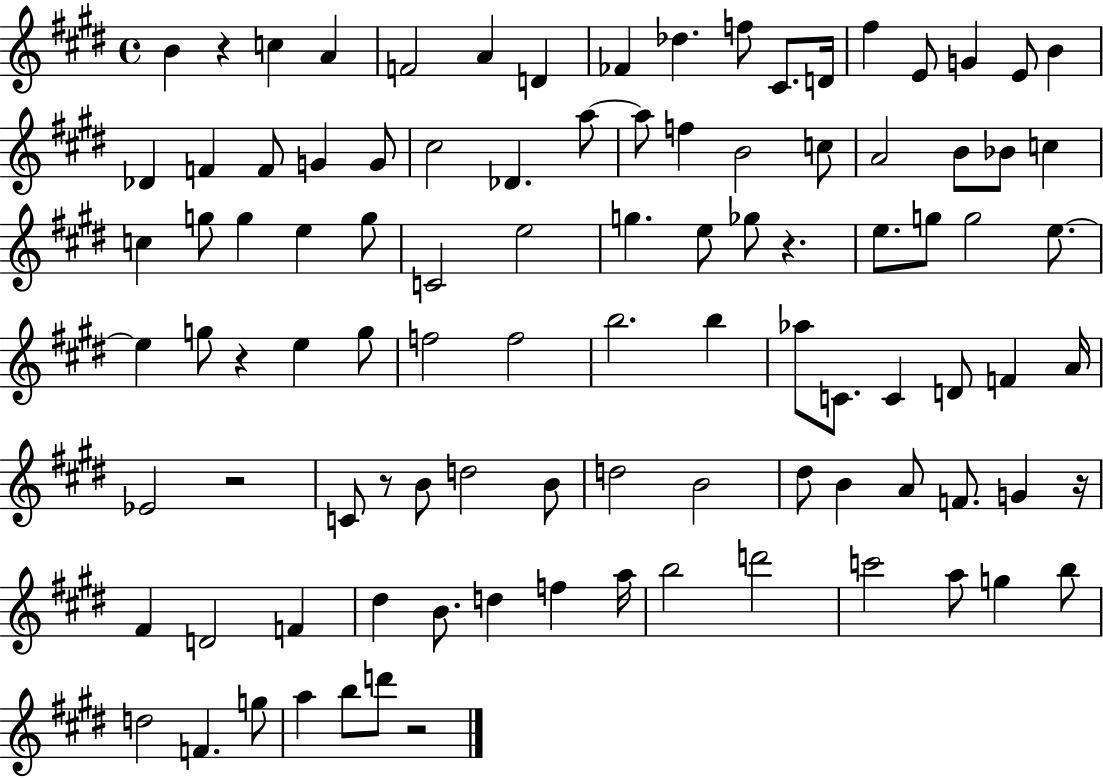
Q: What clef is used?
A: treble